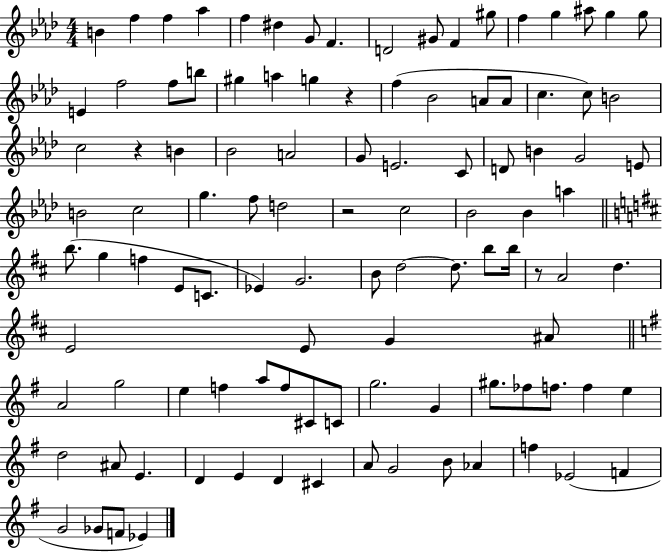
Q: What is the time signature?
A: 4/4